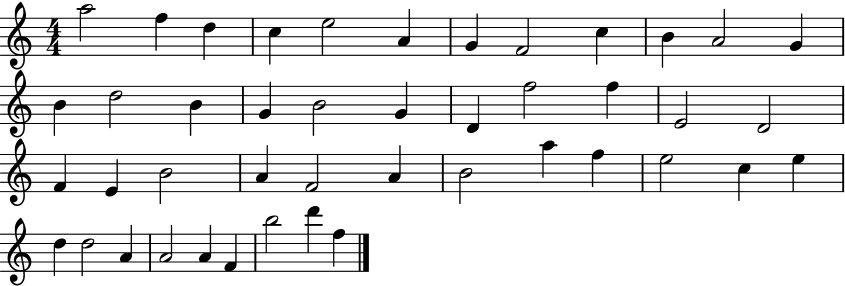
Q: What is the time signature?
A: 4/4